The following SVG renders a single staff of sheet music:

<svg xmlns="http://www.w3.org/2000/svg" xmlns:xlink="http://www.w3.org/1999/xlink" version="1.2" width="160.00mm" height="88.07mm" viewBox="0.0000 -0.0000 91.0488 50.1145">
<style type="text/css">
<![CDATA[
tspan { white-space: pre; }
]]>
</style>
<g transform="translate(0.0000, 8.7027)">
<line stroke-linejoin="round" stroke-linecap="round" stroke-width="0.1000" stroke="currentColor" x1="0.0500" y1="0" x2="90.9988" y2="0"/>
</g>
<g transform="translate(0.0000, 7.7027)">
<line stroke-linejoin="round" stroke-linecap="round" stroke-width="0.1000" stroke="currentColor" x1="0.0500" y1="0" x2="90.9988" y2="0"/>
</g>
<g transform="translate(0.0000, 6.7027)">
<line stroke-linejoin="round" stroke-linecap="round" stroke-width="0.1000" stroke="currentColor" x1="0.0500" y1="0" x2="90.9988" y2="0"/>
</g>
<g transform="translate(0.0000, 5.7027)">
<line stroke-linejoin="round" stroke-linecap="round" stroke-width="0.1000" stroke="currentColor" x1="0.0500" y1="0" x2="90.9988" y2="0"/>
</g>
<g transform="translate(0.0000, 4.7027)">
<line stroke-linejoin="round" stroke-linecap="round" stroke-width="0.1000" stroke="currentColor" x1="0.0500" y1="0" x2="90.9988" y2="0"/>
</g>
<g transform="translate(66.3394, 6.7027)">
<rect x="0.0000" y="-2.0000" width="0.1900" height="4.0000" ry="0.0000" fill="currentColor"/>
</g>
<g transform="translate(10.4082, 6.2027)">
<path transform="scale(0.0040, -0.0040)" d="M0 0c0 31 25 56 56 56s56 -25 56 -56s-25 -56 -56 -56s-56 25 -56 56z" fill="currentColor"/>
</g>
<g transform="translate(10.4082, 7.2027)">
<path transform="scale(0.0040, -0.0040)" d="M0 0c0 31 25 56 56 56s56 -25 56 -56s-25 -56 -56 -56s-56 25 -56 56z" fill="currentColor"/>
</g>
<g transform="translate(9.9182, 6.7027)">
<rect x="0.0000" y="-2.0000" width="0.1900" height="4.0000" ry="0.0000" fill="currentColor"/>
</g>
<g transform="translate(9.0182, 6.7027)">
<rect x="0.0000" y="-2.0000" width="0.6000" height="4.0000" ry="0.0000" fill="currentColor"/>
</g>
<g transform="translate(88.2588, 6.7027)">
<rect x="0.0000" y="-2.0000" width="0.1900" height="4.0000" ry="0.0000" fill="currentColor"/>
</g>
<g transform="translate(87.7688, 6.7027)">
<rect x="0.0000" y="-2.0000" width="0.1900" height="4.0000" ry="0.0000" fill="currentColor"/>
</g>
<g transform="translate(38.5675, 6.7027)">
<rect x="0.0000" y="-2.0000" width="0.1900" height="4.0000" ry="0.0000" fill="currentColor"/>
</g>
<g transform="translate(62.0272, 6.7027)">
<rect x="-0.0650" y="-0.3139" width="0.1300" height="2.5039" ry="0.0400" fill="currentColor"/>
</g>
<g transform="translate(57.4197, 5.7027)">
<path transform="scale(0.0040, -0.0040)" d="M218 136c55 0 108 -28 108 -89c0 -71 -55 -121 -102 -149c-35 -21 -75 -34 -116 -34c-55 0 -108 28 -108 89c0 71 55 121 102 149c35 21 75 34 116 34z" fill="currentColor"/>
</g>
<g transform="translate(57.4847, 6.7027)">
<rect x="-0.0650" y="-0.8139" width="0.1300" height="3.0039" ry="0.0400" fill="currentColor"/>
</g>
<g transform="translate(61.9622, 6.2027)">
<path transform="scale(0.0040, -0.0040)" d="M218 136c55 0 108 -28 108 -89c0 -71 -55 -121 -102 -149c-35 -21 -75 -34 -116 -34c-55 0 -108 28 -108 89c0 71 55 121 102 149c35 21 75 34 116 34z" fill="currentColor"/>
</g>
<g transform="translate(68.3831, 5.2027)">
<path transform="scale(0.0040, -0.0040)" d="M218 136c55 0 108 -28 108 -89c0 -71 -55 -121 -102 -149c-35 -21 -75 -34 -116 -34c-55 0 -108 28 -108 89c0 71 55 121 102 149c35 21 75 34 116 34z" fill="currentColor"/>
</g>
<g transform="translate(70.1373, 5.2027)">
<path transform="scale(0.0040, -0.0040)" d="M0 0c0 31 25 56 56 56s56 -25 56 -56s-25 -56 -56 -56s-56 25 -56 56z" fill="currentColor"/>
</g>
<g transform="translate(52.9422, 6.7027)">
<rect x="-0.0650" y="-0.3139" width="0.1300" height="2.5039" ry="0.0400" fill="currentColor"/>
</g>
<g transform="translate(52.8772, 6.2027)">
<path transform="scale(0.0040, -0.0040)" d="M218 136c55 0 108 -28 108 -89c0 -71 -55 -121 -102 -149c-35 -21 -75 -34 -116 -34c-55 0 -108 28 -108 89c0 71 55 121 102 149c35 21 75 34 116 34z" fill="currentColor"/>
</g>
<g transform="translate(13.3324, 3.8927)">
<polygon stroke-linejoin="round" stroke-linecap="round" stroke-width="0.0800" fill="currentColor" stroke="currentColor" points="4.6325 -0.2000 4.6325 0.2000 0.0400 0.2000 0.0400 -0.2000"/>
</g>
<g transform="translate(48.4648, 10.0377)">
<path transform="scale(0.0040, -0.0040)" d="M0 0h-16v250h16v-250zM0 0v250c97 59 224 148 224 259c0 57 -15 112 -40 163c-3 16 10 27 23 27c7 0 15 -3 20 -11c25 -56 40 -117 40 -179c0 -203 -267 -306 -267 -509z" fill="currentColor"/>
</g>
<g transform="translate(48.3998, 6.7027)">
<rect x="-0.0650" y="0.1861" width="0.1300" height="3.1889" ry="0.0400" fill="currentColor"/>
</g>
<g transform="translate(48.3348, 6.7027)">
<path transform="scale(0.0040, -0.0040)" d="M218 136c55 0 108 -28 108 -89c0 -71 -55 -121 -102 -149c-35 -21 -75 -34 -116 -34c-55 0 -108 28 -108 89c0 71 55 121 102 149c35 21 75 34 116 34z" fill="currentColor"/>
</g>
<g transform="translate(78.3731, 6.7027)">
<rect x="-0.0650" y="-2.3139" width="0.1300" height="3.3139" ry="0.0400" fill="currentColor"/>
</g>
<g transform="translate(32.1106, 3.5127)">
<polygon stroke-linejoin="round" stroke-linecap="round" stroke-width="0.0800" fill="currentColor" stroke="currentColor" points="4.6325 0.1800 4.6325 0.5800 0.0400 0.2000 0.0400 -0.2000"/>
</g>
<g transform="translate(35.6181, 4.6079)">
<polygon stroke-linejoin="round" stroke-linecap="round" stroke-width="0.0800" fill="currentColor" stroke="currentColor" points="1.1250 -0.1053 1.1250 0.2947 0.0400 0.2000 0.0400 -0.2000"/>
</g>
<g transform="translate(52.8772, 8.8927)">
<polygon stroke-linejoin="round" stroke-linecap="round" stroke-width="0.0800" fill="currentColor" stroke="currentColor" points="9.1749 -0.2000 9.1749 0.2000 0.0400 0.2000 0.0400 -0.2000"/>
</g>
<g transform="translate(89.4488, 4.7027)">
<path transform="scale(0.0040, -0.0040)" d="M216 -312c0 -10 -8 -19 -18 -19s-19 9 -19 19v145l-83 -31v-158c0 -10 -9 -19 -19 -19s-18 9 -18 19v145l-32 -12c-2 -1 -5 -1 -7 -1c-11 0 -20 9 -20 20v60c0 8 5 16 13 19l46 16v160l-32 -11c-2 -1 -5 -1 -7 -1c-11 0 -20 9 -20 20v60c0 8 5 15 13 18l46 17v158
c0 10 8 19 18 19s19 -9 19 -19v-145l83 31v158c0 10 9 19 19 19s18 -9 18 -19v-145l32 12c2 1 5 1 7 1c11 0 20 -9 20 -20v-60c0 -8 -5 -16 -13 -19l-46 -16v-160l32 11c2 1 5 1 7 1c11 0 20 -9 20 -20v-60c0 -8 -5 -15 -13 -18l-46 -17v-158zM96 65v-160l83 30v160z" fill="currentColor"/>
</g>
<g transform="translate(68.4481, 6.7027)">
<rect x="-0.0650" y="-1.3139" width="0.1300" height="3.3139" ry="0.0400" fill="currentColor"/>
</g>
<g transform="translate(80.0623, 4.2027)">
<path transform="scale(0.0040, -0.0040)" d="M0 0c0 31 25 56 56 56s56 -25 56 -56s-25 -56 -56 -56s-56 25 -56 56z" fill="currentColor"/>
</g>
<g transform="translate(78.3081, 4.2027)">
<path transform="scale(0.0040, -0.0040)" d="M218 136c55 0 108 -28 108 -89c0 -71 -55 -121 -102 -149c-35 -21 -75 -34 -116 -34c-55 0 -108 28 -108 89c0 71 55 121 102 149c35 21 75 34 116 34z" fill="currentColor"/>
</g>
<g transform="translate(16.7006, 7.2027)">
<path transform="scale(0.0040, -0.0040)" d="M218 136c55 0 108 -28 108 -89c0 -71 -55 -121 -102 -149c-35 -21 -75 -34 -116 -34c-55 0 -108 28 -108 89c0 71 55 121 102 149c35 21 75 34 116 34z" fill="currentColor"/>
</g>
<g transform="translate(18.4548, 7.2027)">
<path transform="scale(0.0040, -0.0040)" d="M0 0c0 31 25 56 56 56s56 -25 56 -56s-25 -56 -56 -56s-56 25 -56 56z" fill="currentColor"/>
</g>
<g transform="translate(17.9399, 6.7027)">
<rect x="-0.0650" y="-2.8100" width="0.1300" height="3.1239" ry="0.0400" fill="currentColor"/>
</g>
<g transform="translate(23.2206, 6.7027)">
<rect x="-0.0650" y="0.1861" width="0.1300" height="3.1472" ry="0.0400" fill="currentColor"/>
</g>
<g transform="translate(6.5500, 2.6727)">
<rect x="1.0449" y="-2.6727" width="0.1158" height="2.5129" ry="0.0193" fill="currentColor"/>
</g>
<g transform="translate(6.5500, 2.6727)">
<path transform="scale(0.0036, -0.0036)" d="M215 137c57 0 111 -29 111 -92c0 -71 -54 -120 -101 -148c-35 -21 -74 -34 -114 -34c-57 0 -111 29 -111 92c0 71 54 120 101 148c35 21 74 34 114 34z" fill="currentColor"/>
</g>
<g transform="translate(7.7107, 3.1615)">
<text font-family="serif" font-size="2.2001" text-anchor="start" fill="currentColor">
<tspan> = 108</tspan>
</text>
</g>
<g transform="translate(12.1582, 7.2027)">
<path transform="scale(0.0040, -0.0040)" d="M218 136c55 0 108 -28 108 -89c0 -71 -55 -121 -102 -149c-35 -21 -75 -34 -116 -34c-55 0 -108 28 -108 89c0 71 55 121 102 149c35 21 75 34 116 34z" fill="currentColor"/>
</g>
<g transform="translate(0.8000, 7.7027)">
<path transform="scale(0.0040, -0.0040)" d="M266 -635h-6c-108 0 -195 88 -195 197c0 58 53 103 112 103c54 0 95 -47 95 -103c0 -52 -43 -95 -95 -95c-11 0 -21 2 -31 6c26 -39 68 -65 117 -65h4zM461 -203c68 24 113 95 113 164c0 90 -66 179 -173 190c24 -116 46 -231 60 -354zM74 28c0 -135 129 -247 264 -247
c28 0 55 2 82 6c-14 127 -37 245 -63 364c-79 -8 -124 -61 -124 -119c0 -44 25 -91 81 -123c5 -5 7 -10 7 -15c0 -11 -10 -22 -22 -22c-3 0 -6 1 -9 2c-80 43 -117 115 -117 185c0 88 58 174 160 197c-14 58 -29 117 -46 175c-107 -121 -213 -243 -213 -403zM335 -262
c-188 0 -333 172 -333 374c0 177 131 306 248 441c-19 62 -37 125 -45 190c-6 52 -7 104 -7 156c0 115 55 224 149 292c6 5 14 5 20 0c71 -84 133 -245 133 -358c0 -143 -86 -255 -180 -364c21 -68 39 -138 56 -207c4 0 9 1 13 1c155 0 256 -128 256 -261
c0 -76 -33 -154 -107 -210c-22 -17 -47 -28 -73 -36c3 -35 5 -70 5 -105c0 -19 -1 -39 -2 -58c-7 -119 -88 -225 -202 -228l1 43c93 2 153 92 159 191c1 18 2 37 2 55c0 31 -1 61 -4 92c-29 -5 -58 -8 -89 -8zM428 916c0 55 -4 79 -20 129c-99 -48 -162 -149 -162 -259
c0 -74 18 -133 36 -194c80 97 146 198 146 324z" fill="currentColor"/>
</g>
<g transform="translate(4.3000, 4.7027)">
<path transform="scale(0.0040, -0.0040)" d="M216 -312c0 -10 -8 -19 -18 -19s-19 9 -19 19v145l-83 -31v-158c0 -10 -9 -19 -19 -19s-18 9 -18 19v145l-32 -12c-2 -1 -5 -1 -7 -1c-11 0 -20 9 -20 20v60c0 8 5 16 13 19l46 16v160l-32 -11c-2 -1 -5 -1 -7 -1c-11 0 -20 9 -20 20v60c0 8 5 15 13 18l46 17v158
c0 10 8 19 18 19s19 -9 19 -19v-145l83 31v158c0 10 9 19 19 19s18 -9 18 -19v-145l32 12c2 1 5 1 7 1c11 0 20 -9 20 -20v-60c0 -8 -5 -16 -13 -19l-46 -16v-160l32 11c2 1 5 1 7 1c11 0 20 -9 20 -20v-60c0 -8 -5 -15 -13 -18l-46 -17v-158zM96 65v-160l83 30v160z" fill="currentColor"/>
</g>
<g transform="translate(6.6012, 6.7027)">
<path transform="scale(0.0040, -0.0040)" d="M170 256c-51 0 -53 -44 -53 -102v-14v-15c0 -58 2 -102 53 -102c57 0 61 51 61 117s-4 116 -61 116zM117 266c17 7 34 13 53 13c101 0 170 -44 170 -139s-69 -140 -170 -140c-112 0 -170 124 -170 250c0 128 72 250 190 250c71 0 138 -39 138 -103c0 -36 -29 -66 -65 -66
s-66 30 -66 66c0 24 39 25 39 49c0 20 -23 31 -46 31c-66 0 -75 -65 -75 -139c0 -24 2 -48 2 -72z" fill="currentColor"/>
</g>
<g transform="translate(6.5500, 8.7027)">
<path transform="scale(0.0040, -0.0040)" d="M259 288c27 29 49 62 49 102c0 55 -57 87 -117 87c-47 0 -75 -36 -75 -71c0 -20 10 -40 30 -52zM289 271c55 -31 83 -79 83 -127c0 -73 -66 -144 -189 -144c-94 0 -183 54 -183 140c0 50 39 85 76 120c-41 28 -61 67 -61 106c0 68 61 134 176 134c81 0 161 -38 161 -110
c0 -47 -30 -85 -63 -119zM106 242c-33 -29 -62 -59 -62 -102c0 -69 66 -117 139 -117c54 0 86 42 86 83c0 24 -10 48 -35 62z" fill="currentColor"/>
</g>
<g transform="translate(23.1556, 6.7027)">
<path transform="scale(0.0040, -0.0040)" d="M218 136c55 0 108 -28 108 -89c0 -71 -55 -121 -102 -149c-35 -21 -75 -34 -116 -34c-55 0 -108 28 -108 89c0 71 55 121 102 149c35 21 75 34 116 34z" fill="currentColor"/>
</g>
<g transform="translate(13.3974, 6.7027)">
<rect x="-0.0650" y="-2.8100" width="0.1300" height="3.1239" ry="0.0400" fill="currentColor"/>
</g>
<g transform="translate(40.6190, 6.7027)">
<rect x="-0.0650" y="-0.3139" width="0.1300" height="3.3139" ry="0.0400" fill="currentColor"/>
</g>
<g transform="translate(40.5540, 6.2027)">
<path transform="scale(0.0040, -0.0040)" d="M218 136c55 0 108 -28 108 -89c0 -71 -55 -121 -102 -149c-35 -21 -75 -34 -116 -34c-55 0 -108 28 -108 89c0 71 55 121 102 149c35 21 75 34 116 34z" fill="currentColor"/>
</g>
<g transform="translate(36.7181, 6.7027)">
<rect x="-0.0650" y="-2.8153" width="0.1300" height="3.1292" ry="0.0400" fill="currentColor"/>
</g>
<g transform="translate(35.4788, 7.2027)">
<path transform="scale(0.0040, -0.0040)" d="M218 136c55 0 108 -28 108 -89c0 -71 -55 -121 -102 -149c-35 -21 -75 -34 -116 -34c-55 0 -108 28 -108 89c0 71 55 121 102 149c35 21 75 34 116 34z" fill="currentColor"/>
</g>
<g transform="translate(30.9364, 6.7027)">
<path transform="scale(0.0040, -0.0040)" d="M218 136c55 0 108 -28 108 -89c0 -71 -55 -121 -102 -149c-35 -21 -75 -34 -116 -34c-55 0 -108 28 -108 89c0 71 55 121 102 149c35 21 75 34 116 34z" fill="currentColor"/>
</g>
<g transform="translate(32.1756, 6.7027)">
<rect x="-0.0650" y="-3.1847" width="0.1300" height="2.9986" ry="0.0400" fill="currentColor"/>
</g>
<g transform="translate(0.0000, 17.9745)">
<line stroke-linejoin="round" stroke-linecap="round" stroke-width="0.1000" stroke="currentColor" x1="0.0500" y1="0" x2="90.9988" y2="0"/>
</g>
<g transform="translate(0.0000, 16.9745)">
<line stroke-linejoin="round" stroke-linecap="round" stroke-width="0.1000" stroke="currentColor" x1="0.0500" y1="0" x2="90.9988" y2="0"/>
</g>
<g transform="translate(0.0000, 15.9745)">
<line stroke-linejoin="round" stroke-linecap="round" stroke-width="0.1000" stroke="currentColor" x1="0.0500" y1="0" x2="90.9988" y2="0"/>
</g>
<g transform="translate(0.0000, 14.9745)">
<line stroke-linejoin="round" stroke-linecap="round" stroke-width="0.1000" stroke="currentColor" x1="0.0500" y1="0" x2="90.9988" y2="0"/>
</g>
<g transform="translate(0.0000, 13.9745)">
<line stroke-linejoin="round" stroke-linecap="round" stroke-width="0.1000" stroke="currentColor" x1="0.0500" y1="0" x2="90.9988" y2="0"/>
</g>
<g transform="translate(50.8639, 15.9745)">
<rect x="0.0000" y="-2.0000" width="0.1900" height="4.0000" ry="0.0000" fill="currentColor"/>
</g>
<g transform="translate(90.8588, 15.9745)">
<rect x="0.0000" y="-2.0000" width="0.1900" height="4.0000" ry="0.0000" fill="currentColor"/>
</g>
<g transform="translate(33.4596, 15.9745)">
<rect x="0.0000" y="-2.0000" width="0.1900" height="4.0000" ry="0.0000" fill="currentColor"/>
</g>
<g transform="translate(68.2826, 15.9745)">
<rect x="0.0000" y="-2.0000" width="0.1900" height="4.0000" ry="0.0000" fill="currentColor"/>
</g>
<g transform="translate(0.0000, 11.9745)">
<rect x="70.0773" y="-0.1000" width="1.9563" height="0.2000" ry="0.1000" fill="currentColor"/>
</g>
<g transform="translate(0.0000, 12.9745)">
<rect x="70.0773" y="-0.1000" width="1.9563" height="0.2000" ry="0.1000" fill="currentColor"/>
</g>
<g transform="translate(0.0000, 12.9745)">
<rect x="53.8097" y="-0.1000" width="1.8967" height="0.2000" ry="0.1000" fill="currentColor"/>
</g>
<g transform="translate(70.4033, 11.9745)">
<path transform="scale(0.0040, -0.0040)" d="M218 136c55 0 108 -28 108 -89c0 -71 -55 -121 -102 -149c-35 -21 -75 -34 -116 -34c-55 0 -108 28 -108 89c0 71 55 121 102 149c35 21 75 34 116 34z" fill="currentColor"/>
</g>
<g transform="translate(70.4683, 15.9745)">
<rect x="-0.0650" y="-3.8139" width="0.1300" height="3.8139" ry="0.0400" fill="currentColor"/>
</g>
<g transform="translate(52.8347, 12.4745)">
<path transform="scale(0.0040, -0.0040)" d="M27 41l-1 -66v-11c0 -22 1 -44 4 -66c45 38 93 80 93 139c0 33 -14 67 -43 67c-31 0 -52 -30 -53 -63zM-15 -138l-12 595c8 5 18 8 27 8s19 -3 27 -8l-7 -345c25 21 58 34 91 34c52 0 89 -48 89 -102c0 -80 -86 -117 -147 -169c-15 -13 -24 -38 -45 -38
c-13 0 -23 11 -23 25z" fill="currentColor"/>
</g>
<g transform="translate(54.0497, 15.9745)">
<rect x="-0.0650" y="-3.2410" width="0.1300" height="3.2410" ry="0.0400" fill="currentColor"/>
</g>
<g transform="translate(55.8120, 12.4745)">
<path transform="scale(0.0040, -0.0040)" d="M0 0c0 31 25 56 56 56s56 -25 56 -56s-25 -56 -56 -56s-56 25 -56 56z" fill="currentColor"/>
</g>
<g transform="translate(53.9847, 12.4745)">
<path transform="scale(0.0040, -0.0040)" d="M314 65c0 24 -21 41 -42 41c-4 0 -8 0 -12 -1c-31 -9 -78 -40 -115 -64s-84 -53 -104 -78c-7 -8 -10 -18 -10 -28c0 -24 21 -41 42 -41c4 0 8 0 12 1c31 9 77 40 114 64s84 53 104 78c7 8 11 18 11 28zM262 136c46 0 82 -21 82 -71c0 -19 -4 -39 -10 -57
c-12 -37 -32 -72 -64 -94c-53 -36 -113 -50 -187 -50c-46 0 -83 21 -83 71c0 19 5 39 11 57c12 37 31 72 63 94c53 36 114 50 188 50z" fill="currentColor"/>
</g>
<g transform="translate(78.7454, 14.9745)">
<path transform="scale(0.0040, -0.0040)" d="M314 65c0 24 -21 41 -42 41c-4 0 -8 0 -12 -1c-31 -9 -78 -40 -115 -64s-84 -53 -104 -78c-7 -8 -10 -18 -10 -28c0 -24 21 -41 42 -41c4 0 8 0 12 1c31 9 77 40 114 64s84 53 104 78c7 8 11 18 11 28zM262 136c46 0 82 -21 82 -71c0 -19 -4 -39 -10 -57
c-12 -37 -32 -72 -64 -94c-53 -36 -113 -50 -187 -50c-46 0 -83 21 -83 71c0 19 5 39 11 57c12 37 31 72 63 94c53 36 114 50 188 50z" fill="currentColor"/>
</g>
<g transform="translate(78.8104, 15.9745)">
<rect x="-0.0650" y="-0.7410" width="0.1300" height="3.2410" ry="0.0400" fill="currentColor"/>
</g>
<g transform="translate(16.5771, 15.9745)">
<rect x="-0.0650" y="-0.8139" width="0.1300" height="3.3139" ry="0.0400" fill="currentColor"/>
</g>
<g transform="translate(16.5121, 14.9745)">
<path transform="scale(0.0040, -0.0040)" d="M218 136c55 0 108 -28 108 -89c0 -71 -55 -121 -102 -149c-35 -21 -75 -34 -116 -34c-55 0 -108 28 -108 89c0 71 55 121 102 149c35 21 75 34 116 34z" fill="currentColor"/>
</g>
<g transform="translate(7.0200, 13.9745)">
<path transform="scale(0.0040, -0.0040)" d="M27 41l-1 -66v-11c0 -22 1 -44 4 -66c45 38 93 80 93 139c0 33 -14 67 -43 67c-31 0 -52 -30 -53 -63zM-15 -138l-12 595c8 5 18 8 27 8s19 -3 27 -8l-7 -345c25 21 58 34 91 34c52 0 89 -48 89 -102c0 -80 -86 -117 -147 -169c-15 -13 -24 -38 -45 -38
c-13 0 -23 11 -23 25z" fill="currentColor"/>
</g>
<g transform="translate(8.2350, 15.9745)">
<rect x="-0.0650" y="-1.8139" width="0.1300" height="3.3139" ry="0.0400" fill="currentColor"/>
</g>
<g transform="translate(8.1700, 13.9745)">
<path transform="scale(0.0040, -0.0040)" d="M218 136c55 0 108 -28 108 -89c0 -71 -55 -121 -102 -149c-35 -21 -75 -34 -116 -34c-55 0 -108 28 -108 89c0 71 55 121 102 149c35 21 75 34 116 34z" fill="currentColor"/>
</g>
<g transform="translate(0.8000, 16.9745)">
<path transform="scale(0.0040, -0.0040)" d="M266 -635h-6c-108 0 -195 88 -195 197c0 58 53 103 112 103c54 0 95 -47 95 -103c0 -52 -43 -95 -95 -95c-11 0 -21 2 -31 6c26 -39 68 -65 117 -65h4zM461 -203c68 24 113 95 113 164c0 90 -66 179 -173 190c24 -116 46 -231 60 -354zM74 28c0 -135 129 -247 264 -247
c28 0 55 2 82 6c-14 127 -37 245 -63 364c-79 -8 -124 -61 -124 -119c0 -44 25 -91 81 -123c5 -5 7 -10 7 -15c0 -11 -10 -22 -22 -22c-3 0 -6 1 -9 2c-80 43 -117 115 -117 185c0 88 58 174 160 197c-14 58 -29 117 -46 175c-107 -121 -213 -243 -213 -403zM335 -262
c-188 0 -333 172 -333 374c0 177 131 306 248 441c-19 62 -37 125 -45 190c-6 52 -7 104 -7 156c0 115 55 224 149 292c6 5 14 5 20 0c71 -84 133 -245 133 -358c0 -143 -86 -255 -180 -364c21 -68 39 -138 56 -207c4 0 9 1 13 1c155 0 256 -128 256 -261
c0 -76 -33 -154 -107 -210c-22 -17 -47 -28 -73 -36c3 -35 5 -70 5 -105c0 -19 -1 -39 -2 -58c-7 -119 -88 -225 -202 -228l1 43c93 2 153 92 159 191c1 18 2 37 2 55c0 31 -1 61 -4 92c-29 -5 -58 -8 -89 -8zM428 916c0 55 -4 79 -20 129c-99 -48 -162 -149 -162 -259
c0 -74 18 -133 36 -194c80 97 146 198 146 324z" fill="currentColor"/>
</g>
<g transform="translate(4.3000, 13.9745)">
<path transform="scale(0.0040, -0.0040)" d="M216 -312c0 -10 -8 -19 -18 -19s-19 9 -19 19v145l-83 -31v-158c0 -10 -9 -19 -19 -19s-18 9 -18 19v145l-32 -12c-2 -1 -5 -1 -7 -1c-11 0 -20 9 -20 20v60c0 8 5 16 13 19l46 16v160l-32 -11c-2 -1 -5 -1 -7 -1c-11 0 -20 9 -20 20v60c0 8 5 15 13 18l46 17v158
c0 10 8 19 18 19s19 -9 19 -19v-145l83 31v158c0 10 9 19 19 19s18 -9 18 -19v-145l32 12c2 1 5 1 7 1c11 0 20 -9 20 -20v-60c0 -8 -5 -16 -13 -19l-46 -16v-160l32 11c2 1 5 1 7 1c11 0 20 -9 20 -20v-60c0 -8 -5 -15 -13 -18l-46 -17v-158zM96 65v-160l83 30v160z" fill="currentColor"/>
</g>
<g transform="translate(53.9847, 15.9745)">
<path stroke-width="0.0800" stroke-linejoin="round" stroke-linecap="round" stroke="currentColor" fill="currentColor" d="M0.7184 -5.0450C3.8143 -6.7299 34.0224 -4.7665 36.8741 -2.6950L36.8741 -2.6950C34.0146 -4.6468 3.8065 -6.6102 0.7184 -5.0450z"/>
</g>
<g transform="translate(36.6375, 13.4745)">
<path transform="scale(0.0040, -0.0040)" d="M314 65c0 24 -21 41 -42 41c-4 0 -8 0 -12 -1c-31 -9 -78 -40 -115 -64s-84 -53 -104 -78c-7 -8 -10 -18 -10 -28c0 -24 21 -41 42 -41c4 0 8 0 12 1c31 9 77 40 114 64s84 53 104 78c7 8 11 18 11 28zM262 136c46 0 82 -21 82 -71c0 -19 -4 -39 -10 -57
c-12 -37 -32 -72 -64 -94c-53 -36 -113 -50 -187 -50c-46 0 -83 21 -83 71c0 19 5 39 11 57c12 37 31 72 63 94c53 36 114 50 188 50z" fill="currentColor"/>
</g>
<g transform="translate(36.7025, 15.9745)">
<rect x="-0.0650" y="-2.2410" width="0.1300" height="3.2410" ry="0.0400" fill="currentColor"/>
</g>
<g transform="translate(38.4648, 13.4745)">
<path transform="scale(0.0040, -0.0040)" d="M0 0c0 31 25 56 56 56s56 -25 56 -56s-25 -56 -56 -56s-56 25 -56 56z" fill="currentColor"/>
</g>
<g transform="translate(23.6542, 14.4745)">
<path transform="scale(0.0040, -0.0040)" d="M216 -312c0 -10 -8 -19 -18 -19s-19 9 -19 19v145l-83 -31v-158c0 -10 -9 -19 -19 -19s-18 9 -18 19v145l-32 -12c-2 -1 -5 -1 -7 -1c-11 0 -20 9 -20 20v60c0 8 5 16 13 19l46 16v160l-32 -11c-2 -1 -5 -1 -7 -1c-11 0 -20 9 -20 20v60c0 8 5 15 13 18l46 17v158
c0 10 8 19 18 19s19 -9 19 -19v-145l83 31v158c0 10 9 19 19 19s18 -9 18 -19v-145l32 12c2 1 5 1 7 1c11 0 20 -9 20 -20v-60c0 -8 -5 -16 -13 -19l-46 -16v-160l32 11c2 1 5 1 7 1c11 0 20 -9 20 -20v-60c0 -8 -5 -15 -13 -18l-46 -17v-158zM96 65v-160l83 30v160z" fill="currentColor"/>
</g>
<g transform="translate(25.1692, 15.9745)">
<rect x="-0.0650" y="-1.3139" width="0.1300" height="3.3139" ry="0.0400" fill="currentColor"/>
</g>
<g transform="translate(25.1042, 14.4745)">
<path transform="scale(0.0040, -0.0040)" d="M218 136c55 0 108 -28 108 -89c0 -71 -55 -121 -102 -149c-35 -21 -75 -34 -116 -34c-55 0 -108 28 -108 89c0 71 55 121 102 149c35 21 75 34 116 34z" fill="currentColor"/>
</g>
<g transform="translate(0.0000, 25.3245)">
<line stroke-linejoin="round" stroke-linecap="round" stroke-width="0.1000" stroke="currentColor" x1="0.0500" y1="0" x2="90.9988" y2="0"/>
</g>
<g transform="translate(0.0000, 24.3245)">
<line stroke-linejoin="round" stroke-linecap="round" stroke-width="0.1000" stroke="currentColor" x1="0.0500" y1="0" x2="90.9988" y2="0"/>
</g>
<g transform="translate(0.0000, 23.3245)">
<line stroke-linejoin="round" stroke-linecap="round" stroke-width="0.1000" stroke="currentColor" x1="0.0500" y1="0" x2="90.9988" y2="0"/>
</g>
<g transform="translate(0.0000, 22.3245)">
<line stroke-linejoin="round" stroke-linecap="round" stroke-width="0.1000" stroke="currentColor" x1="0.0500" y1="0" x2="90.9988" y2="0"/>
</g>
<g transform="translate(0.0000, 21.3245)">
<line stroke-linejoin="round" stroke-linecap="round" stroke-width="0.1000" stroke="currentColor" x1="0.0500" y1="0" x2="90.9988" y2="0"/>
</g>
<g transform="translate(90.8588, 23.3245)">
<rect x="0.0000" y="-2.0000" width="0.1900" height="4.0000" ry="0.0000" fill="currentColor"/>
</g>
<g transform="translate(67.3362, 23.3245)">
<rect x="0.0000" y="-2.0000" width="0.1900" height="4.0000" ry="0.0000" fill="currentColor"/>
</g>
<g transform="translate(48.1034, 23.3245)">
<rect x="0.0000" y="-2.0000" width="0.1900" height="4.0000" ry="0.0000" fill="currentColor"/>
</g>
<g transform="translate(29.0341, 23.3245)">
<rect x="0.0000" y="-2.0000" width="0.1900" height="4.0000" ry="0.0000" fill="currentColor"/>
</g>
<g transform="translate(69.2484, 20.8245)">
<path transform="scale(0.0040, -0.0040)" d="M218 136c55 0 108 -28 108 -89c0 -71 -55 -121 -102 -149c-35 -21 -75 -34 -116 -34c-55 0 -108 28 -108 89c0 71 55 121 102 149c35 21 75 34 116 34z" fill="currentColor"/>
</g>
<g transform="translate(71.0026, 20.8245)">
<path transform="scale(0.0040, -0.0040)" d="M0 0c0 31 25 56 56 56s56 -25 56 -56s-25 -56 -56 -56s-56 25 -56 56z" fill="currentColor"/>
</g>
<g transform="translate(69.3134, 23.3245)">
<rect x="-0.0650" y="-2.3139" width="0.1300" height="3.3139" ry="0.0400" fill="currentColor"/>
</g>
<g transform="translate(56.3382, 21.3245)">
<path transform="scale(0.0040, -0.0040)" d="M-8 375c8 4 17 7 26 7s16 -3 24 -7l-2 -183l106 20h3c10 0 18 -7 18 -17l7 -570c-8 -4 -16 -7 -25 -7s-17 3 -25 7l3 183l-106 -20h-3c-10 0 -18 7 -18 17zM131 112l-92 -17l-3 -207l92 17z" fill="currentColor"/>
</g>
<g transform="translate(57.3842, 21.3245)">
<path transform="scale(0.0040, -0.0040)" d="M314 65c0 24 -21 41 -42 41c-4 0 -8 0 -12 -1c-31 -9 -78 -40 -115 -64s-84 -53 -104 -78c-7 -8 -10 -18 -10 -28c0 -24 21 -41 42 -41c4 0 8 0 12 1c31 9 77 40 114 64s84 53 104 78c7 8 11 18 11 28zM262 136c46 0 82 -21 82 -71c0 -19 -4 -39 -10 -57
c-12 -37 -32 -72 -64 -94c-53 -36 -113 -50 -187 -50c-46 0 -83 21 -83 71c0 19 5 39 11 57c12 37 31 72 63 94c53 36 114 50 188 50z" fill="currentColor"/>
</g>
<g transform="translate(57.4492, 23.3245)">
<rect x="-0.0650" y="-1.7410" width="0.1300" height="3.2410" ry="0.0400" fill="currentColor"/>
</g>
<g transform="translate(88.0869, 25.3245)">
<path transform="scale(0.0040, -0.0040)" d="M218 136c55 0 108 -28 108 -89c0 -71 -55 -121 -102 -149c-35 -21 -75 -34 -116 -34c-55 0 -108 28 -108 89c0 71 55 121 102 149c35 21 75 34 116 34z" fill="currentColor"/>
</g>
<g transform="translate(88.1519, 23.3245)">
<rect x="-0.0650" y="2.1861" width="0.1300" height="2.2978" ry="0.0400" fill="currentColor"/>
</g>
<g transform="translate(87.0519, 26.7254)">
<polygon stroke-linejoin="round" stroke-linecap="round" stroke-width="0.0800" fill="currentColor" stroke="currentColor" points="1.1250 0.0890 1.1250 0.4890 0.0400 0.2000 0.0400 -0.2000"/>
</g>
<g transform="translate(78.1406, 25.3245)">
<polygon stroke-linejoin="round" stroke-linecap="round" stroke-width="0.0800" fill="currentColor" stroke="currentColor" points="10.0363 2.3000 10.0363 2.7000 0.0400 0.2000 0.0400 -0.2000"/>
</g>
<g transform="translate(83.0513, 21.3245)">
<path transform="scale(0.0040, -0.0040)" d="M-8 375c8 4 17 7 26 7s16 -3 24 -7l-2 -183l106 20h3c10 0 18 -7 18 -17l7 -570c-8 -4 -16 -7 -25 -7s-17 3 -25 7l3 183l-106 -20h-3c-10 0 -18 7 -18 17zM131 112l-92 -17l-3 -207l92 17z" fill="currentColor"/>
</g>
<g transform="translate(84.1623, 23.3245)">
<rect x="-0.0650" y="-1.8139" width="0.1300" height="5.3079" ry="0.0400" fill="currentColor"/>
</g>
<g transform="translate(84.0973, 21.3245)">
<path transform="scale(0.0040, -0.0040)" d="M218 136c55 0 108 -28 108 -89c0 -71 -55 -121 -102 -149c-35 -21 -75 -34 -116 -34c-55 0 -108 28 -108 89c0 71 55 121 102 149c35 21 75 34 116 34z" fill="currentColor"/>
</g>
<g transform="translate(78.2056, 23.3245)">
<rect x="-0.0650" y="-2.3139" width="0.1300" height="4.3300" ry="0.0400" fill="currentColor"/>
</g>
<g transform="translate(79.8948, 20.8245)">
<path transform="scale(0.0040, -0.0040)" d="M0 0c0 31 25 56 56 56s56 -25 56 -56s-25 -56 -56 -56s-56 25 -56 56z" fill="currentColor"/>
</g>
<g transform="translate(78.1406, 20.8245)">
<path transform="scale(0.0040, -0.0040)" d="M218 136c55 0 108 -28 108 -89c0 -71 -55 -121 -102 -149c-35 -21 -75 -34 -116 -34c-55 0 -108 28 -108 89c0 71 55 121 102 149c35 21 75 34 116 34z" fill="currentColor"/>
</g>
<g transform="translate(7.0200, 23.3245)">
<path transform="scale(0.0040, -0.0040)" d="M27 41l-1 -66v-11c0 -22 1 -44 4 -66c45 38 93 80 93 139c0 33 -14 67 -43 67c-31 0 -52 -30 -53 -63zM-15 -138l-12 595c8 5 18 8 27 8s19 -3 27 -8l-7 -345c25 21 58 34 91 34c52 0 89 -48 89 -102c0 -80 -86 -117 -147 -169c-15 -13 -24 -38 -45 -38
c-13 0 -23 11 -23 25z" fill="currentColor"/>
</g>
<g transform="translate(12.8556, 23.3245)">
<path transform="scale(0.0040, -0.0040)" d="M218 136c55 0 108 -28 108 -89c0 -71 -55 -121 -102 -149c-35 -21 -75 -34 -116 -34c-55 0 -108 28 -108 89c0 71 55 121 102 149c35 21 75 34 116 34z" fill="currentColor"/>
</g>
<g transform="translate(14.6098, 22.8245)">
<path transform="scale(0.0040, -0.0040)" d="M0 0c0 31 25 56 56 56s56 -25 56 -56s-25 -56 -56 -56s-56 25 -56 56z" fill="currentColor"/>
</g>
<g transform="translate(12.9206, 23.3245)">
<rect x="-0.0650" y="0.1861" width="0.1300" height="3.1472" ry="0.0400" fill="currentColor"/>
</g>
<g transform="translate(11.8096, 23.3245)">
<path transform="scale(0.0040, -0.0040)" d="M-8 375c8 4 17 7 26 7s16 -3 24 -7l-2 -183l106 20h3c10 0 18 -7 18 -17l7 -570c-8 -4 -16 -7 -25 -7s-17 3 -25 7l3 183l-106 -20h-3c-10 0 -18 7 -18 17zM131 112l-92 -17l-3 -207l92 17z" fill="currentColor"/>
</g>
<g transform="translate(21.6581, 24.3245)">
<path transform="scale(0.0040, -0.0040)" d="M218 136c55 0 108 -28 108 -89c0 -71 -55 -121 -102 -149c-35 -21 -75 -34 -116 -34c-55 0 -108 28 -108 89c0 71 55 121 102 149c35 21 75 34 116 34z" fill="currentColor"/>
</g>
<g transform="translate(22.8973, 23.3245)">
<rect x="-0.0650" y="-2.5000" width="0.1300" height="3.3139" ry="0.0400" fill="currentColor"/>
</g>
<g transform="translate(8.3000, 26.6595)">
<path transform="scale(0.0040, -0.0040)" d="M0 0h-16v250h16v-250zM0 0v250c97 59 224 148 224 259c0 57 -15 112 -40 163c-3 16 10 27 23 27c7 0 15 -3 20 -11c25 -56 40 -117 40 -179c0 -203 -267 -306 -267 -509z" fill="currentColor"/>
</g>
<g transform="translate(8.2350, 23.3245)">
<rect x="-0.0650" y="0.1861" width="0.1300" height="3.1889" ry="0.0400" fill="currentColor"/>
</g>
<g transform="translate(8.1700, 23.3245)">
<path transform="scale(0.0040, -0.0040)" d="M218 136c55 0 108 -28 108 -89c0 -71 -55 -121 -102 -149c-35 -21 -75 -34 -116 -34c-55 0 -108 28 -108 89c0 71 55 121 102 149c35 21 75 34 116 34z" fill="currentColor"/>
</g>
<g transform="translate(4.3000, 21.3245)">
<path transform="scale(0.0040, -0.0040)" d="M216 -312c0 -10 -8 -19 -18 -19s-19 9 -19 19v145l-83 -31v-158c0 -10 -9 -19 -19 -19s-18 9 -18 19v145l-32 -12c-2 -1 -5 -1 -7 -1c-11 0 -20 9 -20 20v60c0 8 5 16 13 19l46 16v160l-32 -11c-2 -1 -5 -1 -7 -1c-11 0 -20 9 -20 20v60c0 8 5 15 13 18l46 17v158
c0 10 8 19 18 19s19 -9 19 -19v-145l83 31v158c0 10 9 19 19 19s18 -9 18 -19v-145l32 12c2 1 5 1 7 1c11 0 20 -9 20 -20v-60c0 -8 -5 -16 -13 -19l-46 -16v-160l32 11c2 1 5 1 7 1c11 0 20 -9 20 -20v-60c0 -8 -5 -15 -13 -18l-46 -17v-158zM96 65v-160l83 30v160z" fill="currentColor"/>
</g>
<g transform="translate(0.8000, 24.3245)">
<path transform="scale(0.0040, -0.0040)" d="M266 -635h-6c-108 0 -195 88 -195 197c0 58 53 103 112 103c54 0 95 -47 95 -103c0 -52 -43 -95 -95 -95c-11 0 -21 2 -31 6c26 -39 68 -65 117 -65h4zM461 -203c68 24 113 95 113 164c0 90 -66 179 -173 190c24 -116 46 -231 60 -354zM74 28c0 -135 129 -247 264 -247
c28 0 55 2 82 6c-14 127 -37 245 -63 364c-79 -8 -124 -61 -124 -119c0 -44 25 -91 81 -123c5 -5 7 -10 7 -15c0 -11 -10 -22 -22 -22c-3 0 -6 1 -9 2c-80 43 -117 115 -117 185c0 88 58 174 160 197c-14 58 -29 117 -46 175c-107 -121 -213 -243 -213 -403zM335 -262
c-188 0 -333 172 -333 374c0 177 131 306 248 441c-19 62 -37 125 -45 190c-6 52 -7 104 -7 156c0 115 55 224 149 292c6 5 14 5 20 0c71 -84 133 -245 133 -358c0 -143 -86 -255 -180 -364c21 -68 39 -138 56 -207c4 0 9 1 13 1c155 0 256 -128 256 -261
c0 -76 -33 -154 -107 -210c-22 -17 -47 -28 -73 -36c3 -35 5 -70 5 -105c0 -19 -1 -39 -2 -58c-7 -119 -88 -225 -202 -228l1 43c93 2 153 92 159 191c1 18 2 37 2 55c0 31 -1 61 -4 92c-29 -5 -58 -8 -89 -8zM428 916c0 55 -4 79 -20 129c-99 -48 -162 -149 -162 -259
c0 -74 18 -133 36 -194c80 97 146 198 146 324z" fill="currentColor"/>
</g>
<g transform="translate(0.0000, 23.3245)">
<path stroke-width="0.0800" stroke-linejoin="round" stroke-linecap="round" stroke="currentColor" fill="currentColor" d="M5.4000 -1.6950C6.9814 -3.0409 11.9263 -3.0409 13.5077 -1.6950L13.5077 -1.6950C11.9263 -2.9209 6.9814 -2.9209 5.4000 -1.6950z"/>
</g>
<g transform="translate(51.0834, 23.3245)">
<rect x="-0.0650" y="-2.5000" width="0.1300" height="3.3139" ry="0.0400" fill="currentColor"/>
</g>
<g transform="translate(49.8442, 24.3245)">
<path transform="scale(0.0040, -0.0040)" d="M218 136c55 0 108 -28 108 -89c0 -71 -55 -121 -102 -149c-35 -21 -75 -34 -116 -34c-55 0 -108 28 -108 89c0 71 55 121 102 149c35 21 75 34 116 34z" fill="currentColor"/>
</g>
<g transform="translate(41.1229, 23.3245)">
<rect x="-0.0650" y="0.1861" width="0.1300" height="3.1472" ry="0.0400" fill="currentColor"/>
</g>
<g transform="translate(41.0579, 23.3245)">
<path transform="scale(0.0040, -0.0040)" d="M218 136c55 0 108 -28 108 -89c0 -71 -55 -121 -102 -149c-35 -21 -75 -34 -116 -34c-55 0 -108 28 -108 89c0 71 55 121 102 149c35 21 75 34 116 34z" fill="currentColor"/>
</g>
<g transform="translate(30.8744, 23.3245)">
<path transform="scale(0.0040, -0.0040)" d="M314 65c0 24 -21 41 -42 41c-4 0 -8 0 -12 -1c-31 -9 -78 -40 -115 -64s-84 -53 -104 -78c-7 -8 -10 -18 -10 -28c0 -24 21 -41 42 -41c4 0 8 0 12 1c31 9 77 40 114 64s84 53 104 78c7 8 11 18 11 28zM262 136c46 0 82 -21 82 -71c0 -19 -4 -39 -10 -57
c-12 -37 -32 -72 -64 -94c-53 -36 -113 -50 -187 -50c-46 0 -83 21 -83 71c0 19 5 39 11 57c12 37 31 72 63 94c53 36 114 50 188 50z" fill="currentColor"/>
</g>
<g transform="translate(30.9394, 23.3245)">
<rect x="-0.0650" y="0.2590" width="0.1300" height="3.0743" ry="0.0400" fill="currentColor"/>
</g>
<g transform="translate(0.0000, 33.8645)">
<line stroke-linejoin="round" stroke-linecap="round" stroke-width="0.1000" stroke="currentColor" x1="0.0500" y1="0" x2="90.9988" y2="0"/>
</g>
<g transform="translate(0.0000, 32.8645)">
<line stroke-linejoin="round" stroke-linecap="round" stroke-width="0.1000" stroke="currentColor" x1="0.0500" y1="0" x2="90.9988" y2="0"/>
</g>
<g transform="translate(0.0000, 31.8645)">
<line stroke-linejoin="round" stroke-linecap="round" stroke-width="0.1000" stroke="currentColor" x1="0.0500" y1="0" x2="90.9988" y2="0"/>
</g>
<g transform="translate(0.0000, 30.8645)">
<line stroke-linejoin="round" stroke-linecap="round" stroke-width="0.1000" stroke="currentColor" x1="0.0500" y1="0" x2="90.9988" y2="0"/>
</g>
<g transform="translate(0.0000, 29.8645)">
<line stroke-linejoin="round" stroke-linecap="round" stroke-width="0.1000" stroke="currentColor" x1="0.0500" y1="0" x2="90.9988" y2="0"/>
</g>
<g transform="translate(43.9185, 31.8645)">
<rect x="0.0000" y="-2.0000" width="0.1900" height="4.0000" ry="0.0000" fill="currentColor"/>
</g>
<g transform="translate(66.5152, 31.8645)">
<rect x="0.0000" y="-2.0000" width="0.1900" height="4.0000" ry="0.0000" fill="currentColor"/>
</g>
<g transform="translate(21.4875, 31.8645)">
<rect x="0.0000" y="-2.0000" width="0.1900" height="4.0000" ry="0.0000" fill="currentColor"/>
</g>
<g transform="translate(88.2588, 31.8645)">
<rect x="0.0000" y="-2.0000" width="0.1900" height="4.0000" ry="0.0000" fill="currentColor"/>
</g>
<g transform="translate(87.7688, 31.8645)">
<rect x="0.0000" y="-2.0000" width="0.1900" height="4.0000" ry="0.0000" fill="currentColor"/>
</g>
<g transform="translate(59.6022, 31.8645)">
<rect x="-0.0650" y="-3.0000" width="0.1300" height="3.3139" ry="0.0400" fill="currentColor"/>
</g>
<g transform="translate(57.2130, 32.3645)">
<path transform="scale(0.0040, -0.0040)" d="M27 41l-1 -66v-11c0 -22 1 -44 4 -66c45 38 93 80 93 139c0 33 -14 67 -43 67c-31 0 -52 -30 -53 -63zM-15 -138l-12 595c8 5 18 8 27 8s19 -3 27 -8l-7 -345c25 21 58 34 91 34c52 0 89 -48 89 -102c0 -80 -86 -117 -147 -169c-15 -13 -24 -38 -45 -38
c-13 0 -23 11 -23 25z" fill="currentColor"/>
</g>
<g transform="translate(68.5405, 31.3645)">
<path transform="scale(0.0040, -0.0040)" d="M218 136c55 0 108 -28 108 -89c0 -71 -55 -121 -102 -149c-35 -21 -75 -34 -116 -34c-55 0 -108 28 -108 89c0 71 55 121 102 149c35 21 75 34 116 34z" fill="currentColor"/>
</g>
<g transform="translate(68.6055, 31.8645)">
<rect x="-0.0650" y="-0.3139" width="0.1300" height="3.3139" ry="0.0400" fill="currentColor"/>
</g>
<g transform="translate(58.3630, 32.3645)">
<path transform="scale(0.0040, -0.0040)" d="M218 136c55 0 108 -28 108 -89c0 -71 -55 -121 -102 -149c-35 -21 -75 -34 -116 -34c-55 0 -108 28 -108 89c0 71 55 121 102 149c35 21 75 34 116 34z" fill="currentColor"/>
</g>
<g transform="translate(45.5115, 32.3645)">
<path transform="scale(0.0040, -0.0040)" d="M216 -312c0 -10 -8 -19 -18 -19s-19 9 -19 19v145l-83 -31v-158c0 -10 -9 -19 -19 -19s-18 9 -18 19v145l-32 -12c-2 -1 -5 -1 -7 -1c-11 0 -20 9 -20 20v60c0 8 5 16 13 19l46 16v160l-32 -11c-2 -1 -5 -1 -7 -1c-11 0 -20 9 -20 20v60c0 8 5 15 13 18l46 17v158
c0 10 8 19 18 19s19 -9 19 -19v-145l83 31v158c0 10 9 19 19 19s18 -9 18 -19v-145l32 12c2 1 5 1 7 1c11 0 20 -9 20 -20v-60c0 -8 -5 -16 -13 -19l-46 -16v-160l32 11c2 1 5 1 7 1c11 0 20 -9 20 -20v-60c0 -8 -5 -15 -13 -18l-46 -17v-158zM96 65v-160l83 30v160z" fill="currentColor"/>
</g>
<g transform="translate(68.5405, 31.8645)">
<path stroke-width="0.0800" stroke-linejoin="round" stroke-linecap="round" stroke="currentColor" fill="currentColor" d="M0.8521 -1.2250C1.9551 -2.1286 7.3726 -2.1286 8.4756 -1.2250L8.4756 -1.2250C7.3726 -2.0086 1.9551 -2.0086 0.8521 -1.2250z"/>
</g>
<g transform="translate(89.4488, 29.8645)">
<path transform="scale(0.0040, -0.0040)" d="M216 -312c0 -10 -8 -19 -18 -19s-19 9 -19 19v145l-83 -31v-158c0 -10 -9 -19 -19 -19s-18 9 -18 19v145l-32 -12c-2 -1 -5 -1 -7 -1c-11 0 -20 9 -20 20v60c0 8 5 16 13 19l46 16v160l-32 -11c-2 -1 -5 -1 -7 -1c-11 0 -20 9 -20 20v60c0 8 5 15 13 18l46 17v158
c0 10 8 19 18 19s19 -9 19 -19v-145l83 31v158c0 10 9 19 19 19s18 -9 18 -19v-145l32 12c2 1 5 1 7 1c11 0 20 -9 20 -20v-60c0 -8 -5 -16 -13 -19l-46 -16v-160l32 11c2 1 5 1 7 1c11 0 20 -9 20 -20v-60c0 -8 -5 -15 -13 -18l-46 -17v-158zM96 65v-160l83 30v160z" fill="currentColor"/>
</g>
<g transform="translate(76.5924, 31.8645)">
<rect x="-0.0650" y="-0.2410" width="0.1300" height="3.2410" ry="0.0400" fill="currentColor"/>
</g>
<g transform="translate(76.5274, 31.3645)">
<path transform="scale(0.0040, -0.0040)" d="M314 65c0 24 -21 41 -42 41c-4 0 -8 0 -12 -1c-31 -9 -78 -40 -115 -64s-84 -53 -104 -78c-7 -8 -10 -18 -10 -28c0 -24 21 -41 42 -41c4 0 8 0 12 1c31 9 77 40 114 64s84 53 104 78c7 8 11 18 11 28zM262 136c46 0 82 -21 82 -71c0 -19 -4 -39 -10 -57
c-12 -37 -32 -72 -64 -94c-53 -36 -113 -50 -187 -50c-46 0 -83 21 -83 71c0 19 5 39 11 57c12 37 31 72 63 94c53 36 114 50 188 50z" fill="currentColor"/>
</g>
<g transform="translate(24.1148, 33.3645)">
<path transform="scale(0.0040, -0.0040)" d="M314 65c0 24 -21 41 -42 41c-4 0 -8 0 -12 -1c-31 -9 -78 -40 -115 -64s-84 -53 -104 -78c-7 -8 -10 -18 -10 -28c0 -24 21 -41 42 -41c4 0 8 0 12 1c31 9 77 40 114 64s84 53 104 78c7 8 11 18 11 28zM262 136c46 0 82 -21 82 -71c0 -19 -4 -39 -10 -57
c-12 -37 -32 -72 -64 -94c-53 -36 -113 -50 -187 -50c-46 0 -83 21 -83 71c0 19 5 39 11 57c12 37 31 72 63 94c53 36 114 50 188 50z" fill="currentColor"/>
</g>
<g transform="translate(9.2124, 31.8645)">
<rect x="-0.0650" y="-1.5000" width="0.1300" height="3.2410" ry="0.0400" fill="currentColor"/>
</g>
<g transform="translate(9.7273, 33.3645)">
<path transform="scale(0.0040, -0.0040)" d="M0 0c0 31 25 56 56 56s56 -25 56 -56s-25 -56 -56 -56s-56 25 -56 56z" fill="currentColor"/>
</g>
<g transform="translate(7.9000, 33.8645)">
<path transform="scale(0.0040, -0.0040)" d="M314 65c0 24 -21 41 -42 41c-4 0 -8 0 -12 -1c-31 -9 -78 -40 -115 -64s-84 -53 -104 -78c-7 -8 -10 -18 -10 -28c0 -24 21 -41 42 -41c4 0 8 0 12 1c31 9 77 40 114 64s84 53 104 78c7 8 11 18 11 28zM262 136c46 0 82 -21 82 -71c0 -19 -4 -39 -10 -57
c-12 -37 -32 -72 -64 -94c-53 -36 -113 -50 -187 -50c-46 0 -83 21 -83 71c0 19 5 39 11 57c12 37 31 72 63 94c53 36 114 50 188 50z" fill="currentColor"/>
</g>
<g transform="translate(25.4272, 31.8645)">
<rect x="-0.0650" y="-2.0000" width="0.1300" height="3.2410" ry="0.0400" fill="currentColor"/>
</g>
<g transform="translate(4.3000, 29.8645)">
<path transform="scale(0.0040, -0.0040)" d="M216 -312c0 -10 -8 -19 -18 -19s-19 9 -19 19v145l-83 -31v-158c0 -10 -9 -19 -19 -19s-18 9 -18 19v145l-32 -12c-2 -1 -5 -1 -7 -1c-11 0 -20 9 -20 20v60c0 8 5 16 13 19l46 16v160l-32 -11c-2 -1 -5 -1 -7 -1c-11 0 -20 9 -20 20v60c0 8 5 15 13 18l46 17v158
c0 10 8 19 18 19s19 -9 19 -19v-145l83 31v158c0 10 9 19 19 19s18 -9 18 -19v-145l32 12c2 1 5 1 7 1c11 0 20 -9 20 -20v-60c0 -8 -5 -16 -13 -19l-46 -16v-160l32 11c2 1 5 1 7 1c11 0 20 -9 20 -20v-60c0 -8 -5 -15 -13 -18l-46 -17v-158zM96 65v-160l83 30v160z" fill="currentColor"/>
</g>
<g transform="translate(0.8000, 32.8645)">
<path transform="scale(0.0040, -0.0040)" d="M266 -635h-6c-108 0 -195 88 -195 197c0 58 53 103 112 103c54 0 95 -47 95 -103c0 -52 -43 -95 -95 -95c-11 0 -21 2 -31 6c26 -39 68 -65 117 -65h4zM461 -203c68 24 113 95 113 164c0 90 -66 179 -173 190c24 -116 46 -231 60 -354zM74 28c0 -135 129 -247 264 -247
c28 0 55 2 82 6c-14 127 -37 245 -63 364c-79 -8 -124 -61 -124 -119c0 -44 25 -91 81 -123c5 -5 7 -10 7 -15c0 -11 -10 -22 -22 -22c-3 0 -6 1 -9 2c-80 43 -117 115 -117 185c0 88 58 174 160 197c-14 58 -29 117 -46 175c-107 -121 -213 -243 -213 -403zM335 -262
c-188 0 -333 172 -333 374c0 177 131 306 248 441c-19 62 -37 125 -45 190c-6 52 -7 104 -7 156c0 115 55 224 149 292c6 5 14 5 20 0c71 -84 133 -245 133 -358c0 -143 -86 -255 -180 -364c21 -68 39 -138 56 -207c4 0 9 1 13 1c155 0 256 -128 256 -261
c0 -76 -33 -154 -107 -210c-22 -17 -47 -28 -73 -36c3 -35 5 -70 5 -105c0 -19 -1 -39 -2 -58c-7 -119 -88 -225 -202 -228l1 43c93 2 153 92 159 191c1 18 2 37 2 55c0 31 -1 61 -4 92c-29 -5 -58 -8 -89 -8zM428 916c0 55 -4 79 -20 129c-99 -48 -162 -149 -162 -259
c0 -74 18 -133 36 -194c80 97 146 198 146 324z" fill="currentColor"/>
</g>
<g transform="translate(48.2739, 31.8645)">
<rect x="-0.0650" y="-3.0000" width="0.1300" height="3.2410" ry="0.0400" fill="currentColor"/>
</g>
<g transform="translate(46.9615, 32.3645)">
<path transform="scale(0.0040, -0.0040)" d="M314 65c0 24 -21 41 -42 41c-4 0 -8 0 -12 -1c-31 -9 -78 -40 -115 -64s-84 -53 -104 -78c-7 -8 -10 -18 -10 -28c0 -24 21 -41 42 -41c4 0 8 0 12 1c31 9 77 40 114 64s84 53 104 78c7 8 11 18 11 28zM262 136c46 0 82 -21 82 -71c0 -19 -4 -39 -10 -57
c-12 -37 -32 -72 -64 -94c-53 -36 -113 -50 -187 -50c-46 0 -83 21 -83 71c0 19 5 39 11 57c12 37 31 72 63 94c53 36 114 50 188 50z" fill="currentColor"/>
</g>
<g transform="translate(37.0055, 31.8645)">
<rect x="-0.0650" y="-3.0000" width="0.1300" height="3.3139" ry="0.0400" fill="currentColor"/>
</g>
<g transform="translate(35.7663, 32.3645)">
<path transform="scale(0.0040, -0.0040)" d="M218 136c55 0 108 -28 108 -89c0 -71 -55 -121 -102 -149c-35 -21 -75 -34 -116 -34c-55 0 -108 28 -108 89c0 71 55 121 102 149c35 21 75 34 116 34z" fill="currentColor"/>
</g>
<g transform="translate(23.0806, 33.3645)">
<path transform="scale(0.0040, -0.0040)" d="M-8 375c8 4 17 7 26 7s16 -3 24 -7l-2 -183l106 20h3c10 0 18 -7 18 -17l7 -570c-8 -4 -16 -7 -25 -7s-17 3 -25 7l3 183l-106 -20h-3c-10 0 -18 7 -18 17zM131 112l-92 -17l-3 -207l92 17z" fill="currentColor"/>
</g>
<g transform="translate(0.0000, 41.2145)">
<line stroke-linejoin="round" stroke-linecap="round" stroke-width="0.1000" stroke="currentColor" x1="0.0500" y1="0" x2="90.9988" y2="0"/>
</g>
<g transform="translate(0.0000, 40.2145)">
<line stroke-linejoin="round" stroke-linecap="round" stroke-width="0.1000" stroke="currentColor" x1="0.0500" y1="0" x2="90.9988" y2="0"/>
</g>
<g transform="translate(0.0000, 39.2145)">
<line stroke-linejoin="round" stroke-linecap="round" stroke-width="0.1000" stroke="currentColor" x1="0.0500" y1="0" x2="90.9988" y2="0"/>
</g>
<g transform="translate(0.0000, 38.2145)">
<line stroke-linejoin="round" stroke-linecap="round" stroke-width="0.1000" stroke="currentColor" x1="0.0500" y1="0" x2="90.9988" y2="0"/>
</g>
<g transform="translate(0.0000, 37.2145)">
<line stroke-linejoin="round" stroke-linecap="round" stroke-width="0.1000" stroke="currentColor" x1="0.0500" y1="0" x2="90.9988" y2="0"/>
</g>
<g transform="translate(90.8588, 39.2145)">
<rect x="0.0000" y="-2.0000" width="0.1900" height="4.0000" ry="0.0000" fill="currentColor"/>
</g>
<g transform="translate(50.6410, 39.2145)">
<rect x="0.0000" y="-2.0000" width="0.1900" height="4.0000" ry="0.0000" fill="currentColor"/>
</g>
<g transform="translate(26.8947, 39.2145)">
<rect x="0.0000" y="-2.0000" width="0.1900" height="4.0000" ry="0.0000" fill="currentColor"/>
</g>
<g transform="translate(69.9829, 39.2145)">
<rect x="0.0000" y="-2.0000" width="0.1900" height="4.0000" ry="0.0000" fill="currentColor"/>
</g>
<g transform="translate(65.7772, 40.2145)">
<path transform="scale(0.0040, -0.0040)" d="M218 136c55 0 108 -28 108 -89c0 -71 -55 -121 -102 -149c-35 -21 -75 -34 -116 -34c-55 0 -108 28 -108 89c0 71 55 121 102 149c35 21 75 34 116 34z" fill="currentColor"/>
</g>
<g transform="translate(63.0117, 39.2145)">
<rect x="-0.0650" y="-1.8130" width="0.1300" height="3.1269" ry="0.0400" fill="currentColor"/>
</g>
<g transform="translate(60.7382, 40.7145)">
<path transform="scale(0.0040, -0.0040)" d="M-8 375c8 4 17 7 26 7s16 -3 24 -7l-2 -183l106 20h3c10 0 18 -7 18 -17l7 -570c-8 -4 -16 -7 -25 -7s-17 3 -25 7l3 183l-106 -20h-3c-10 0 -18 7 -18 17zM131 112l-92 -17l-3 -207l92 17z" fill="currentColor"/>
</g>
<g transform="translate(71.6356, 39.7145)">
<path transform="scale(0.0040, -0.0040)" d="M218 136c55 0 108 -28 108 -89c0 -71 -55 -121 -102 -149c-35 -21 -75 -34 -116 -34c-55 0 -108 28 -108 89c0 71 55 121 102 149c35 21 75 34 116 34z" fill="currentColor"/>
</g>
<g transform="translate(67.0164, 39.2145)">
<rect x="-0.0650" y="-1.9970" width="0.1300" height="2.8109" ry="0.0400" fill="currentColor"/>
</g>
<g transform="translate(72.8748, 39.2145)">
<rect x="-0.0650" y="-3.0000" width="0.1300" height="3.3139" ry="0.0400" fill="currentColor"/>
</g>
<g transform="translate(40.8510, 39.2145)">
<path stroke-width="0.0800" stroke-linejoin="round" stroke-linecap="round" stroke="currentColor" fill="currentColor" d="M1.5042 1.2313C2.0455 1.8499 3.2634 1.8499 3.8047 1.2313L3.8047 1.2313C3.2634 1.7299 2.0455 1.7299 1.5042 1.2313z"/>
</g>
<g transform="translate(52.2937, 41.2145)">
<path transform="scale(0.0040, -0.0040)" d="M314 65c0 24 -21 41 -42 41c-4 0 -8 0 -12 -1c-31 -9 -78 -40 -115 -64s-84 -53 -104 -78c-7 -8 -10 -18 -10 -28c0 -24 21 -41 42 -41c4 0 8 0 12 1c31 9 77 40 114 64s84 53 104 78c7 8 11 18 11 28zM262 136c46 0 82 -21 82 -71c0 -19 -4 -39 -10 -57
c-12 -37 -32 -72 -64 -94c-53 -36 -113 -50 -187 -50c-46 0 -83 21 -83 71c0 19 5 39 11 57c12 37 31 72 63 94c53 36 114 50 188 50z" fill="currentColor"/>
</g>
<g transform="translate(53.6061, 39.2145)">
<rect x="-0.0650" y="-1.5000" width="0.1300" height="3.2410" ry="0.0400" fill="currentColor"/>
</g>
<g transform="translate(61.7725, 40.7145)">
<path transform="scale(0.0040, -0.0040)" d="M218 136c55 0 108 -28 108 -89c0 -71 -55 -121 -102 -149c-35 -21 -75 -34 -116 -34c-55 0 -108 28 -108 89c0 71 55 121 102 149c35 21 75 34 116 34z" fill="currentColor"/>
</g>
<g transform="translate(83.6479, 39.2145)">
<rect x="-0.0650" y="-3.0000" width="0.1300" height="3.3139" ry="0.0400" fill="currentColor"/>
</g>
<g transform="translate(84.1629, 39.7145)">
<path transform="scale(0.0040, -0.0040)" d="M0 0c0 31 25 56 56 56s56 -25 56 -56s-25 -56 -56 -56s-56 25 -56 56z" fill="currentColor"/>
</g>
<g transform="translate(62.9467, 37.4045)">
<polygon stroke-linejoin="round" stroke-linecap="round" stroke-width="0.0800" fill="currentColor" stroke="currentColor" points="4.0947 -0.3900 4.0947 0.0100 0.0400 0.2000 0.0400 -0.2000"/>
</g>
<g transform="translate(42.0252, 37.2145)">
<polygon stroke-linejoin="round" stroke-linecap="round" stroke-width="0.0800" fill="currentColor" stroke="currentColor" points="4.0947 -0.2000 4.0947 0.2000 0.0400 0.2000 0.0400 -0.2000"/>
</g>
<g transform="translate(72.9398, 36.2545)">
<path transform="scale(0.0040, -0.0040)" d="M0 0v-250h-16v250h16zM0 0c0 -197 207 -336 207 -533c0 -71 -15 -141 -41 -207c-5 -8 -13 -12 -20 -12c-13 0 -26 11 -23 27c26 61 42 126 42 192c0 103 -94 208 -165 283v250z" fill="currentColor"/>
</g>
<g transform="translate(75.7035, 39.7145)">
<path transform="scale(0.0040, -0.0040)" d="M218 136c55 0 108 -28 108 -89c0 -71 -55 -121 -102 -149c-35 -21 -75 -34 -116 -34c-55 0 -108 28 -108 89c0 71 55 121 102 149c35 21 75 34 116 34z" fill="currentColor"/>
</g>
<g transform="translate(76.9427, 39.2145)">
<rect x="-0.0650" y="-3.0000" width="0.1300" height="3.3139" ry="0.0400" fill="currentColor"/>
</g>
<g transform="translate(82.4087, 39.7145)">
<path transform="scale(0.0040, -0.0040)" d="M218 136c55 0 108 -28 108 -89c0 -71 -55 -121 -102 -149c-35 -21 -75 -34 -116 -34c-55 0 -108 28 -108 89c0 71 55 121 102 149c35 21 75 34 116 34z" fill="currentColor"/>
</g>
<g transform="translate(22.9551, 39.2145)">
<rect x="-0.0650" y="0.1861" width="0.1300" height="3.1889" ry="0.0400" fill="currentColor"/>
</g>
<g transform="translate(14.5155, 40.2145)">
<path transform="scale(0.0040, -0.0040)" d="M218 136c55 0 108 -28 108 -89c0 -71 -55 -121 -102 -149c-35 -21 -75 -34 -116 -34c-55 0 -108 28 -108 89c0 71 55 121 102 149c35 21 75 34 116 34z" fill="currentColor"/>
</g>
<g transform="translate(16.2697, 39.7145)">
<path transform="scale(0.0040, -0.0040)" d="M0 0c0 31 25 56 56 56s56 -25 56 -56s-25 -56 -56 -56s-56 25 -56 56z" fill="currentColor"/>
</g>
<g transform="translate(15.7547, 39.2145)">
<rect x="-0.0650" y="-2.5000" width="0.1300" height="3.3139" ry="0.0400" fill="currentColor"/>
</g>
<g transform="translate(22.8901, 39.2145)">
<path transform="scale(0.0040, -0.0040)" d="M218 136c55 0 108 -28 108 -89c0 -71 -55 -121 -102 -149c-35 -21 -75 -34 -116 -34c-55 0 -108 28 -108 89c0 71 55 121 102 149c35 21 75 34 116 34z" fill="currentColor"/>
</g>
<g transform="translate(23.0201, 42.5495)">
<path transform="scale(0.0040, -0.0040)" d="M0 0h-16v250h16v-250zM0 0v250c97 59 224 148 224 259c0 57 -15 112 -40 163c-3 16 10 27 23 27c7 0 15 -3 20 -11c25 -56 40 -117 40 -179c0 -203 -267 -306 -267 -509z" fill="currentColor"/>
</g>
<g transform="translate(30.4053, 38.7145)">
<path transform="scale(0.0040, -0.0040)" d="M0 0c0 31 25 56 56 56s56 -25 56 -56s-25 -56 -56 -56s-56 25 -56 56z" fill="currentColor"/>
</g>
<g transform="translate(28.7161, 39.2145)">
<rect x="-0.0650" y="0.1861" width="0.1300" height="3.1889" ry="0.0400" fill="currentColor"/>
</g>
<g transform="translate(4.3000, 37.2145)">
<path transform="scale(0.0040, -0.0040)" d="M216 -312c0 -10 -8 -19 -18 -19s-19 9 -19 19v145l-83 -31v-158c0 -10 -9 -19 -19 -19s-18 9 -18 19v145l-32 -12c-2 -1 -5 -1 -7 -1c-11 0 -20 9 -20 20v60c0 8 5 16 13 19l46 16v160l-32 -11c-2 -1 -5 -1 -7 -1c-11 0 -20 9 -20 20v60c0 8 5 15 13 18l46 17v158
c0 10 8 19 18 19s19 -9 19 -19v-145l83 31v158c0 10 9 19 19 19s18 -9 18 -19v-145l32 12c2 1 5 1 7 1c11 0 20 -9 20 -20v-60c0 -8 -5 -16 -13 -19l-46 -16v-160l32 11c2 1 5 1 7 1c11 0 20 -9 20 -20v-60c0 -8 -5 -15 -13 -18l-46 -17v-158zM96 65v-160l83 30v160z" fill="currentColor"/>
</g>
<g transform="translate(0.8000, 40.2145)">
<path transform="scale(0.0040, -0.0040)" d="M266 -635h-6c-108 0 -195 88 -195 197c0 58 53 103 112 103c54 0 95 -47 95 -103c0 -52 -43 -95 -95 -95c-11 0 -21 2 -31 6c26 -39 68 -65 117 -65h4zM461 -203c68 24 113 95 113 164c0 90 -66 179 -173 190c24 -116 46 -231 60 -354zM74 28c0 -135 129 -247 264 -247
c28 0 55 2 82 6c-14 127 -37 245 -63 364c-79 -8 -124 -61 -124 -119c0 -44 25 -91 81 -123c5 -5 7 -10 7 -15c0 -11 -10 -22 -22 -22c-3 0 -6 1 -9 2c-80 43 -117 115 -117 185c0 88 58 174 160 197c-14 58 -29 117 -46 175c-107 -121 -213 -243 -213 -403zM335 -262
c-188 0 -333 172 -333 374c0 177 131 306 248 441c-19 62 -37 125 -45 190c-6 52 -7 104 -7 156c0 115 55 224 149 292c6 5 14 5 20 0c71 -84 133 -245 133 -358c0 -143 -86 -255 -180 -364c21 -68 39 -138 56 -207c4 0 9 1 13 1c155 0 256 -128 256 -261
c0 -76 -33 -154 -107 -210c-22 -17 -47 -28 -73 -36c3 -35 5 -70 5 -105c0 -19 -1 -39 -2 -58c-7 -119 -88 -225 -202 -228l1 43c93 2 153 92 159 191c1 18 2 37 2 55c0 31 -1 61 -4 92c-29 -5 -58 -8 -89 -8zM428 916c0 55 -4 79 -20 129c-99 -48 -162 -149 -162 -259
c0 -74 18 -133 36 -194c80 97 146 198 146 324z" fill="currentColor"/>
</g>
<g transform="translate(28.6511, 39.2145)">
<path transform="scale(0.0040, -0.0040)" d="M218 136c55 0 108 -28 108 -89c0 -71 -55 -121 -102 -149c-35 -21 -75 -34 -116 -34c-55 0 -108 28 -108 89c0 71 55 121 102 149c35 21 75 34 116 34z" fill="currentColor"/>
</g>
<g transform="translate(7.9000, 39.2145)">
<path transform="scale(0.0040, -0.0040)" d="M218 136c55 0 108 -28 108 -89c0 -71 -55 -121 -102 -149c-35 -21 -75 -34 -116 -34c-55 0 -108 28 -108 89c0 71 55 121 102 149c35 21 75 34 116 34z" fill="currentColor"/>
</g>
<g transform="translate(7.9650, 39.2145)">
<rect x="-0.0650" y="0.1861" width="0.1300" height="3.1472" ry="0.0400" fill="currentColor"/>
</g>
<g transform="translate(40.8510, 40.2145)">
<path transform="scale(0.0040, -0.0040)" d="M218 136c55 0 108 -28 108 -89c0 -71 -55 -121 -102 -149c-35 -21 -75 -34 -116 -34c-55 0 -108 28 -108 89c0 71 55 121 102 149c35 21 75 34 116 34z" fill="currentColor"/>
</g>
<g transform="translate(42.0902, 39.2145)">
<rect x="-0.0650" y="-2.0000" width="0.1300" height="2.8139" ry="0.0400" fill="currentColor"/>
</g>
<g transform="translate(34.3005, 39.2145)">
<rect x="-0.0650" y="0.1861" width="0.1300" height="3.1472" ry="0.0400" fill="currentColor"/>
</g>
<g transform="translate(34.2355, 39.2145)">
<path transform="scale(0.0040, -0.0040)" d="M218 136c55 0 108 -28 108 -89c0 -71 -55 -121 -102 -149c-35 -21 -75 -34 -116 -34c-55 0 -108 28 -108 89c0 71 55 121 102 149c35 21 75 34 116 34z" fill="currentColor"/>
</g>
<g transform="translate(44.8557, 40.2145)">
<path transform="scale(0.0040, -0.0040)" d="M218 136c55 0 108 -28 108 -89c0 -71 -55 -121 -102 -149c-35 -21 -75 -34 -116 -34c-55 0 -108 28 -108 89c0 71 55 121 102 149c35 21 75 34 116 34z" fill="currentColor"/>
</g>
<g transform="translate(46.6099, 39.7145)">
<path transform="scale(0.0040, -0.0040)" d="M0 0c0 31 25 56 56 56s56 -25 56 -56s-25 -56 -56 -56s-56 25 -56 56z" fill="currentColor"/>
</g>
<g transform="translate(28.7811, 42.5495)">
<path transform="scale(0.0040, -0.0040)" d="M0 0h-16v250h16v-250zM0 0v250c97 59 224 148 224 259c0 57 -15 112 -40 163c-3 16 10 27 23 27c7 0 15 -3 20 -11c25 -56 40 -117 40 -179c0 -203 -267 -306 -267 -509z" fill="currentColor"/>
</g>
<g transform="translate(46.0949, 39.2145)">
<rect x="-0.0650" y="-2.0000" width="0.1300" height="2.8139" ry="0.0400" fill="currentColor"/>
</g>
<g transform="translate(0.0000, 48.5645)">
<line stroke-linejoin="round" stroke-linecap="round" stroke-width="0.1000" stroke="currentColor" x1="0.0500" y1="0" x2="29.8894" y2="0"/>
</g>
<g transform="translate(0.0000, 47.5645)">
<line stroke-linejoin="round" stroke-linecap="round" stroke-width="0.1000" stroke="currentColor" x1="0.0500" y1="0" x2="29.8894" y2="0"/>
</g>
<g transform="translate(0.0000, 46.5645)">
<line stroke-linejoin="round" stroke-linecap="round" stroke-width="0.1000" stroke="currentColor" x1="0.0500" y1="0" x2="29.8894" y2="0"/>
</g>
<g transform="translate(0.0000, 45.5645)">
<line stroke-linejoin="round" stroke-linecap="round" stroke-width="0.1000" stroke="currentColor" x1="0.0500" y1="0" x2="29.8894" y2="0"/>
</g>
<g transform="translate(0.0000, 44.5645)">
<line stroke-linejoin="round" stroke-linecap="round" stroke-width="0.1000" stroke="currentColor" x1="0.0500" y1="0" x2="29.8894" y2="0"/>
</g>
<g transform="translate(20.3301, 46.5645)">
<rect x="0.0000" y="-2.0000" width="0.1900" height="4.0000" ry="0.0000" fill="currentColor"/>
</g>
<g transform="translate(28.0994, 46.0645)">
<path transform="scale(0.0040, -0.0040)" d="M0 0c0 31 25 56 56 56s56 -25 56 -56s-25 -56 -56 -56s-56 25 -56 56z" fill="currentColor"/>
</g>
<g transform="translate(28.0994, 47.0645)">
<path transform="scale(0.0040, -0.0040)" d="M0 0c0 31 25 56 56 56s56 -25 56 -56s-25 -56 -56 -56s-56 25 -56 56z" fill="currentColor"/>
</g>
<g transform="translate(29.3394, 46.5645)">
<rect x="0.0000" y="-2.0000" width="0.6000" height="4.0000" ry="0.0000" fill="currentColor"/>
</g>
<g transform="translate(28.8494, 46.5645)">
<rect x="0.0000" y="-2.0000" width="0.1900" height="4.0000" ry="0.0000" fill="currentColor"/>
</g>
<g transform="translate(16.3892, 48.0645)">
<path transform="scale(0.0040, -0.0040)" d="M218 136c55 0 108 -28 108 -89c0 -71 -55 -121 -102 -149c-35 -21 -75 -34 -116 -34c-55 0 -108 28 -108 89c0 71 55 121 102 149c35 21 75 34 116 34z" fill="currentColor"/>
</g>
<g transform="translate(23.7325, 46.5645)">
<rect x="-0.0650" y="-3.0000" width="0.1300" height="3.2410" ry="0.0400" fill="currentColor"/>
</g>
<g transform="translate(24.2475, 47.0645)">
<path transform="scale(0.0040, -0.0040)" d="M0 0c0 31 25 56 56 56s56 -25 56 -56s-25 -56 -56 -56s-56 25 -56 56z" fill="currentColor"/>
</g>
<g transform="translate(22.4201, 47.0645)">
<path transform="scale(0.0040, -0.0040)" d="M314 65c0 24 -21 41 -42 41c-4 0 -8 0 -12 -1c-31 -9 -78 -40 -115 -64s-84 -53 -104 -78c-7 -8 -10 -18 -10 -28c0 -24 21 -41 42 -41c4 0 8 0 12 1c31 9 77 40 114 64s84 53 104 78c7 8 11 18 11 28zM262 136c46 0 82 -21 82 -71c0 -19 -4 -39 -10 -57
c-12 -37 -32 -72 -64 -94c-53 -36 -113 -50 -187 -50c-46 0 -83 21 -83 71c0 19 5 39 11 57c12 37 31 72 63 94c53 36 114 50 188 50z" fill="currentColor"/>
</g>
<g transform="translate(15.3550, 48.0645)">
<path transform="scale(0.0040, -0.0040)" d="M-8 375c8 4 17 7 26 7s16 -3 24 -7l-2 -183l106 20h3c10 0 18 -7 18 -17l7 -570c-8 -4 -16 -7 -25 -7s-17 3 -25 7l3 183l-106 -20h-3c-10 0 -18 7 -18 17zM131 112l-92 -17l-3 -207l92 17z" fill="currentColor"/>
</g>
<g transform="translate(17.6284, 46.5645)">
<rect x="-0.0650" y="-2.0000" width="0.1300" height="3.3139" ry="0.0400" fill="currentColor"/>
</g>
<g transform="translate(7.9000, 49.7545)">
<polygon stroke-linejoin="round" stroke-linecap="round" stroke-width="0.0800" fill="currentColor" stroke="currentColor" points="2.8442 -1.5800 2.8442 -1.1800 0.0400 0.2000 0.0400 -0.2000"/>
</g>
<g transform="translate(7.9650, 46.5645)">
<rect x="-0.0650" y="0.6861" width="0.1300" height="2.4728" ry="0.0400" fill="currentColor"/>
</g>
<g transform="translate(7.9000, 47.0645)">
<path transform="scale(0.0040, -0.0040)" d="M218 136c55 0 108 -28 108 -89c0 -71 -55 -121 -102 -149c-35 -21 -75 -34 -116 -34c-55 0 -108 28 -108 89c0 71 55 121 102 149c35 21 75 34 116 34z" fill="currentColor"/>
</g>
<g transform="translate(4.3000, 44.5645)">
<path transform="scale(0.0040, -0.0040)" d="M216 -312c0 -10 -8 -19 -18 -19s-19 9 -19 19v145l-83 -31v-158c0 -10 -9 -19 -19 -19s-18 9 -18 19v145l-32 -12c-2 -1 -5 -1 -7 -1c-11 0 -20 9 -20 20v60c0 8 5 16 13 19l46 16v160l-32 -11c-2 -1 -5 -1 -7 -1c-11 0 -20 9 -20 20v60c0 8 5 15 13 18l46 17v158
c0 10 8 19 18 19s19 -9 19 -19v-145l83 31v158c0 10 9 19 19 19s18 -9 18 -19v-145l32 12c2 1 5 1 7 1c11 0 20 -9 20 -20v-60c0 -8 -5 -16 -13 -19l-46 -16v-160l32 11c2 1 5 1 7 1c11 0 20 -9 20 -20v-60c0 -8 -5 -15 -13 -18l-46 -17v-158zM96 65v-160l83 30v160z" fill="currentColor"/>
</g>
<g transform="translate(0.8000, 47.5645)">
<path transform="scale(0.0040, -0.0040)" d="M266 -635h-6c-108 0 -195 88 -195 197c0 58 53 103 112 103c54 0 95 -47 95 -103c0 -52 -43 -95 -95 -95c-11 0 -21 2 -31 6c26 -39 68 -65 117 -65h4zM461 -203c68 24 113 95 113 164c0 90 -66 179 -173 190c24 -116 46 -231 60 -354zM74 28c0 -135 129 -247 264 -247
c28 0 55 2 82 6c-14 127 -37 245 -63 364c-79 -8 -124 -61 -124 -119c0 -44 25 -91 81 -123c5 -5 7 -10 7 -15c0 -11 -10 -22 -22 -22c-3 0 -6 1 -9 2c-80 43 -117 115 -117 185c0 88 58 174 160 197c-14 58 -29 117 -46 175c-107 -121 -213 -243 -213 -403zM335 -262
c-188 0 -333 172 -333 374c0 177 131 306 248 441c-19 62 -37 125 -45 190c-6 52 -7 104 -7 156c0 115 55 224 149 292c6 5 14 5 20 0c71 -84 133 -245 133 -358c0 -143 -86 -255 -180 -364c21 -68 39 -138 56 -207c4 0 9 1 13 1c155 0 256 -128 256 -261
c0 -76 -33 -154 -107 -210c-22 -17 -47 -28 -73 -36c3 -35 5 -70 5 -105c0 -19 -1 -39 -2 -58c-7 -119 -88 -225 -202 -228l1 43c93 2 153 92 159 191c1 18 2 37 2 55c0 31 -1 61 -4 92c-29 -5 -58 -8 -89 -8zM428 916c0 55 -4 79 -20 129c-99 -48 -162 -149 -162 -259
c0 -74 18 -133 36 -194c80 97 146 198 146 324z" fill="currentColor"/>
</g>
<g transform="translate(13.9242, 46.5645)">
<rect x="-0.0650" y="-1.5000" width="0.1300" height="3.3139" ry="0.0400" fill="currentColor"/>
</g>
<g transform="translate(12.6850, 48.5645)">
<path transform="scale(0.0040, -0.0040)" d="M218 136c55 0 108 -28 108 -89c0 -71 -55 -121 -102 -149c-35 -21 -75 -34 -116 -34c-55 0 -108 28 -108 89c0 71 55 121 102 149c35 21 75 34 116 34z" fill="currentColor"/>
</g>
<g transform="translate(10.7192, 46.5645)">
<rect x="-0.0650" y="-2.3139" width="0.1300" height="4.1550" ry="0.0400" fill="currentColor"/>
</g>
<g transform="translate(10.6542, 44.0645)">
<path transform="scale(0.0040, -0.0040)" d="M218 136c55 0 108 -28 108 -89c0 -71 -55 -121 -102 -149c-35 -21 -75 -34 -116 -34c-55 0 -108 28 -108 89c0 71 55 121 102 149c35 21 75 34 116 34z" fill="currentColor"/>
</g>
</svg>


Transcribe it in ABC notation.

X:1
T:
M:6/8
L:1/8
Q:1/4=108
K:G
|: A A3/2 B2 B A/2 | c2 B c d c | e3 g3 ||
K:G
_f2 d2 ^e2 | g6 | (_b6 | c'2 d4 |
_B =B3) G2 | B4 B2 | G2 =f4 | g3 g3/2 =f E/2 |
E6 | =F4 A2 | ^A4 _A2 | c2- c4 ||
K:G
B2 G3 B | B3/2 B2 G- G3/2 | E4 =F G | A A2 A3 |
A g E2 =F2 | A6 :|